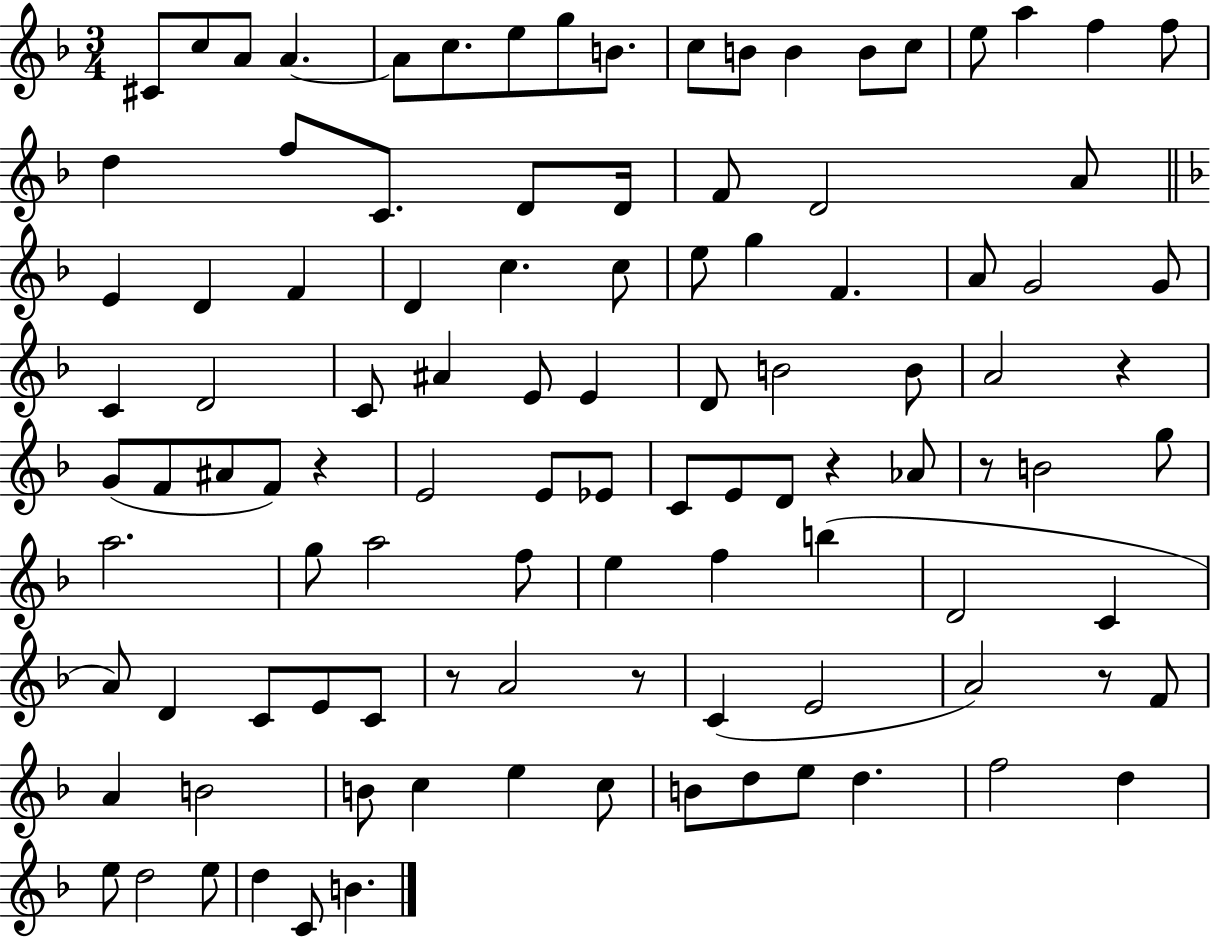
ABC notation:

X:1
T:
M:3/4
L:1/8
K:F
^C =c A A3- | A c3/2 e g =B3/2 | c =B =B2 =B c | e a2 f2 f |
d2 f C3/2 D D/2 | F D4 A ||
K:Dm
E2 D2 F2 | D2 c3 c | e g2 F3 | A G4 G |
C2 D4 | C ^A2 E E2 | D =B4 =B | A4 z2 |
(G F ^A F) z2 | E4 E _E | C E D z2 _A | z =B4 g |
a6 | g a4 f | e2 f2 (=b2 | D4 C2 |
A) D2 C E C | z A4 z | (C2 E4 | A4) z F |
A2 =B4 | =B c2 e2 c | =B d e d3 | f4 d2 |
e d4 e | d2 C =B3 |]